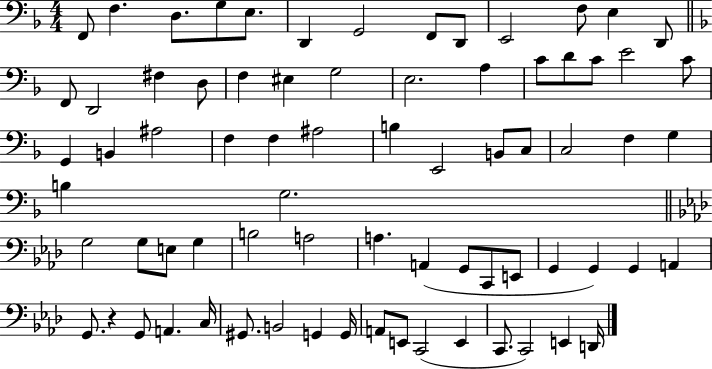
X:1
T:
M:4/4
L:1/8
K:F clef=bass
F,, F,3 D,3/2 G, E,3/2 | D,,2 G,,4 F,, D,, | E,,4 F, E,2 D,, ||
K:F clef=bass
F,, D,,4 ^F,2 D, | F,2 ^E,2 G,4 | E,6 A,2 | C D C E4 C |
G,,2 =B,,2 ^A,4 | F,2 F,2 ^A,4 | =B,2 E,,4 =B,, C, | C,4 F,2 G,2 |
=B,2 G,6 ||
K:Ab clef=bass
G,4 G, =E, G,2 | =B,4 =A,4 | =A,3 (=A,,2 G,, C,, =E,, | G,,2 G,,2) G,,2 =A,,2 |
G,,3/2 z2 G,, =A,,3 C,/2 | ^G,,3/2 =B,,4 =G,,2 =G,,/2 | =A,, =E,, (C,,4 =E,,2 | C,,3/2 C,,4) =E,,2 =D,,/2 |]